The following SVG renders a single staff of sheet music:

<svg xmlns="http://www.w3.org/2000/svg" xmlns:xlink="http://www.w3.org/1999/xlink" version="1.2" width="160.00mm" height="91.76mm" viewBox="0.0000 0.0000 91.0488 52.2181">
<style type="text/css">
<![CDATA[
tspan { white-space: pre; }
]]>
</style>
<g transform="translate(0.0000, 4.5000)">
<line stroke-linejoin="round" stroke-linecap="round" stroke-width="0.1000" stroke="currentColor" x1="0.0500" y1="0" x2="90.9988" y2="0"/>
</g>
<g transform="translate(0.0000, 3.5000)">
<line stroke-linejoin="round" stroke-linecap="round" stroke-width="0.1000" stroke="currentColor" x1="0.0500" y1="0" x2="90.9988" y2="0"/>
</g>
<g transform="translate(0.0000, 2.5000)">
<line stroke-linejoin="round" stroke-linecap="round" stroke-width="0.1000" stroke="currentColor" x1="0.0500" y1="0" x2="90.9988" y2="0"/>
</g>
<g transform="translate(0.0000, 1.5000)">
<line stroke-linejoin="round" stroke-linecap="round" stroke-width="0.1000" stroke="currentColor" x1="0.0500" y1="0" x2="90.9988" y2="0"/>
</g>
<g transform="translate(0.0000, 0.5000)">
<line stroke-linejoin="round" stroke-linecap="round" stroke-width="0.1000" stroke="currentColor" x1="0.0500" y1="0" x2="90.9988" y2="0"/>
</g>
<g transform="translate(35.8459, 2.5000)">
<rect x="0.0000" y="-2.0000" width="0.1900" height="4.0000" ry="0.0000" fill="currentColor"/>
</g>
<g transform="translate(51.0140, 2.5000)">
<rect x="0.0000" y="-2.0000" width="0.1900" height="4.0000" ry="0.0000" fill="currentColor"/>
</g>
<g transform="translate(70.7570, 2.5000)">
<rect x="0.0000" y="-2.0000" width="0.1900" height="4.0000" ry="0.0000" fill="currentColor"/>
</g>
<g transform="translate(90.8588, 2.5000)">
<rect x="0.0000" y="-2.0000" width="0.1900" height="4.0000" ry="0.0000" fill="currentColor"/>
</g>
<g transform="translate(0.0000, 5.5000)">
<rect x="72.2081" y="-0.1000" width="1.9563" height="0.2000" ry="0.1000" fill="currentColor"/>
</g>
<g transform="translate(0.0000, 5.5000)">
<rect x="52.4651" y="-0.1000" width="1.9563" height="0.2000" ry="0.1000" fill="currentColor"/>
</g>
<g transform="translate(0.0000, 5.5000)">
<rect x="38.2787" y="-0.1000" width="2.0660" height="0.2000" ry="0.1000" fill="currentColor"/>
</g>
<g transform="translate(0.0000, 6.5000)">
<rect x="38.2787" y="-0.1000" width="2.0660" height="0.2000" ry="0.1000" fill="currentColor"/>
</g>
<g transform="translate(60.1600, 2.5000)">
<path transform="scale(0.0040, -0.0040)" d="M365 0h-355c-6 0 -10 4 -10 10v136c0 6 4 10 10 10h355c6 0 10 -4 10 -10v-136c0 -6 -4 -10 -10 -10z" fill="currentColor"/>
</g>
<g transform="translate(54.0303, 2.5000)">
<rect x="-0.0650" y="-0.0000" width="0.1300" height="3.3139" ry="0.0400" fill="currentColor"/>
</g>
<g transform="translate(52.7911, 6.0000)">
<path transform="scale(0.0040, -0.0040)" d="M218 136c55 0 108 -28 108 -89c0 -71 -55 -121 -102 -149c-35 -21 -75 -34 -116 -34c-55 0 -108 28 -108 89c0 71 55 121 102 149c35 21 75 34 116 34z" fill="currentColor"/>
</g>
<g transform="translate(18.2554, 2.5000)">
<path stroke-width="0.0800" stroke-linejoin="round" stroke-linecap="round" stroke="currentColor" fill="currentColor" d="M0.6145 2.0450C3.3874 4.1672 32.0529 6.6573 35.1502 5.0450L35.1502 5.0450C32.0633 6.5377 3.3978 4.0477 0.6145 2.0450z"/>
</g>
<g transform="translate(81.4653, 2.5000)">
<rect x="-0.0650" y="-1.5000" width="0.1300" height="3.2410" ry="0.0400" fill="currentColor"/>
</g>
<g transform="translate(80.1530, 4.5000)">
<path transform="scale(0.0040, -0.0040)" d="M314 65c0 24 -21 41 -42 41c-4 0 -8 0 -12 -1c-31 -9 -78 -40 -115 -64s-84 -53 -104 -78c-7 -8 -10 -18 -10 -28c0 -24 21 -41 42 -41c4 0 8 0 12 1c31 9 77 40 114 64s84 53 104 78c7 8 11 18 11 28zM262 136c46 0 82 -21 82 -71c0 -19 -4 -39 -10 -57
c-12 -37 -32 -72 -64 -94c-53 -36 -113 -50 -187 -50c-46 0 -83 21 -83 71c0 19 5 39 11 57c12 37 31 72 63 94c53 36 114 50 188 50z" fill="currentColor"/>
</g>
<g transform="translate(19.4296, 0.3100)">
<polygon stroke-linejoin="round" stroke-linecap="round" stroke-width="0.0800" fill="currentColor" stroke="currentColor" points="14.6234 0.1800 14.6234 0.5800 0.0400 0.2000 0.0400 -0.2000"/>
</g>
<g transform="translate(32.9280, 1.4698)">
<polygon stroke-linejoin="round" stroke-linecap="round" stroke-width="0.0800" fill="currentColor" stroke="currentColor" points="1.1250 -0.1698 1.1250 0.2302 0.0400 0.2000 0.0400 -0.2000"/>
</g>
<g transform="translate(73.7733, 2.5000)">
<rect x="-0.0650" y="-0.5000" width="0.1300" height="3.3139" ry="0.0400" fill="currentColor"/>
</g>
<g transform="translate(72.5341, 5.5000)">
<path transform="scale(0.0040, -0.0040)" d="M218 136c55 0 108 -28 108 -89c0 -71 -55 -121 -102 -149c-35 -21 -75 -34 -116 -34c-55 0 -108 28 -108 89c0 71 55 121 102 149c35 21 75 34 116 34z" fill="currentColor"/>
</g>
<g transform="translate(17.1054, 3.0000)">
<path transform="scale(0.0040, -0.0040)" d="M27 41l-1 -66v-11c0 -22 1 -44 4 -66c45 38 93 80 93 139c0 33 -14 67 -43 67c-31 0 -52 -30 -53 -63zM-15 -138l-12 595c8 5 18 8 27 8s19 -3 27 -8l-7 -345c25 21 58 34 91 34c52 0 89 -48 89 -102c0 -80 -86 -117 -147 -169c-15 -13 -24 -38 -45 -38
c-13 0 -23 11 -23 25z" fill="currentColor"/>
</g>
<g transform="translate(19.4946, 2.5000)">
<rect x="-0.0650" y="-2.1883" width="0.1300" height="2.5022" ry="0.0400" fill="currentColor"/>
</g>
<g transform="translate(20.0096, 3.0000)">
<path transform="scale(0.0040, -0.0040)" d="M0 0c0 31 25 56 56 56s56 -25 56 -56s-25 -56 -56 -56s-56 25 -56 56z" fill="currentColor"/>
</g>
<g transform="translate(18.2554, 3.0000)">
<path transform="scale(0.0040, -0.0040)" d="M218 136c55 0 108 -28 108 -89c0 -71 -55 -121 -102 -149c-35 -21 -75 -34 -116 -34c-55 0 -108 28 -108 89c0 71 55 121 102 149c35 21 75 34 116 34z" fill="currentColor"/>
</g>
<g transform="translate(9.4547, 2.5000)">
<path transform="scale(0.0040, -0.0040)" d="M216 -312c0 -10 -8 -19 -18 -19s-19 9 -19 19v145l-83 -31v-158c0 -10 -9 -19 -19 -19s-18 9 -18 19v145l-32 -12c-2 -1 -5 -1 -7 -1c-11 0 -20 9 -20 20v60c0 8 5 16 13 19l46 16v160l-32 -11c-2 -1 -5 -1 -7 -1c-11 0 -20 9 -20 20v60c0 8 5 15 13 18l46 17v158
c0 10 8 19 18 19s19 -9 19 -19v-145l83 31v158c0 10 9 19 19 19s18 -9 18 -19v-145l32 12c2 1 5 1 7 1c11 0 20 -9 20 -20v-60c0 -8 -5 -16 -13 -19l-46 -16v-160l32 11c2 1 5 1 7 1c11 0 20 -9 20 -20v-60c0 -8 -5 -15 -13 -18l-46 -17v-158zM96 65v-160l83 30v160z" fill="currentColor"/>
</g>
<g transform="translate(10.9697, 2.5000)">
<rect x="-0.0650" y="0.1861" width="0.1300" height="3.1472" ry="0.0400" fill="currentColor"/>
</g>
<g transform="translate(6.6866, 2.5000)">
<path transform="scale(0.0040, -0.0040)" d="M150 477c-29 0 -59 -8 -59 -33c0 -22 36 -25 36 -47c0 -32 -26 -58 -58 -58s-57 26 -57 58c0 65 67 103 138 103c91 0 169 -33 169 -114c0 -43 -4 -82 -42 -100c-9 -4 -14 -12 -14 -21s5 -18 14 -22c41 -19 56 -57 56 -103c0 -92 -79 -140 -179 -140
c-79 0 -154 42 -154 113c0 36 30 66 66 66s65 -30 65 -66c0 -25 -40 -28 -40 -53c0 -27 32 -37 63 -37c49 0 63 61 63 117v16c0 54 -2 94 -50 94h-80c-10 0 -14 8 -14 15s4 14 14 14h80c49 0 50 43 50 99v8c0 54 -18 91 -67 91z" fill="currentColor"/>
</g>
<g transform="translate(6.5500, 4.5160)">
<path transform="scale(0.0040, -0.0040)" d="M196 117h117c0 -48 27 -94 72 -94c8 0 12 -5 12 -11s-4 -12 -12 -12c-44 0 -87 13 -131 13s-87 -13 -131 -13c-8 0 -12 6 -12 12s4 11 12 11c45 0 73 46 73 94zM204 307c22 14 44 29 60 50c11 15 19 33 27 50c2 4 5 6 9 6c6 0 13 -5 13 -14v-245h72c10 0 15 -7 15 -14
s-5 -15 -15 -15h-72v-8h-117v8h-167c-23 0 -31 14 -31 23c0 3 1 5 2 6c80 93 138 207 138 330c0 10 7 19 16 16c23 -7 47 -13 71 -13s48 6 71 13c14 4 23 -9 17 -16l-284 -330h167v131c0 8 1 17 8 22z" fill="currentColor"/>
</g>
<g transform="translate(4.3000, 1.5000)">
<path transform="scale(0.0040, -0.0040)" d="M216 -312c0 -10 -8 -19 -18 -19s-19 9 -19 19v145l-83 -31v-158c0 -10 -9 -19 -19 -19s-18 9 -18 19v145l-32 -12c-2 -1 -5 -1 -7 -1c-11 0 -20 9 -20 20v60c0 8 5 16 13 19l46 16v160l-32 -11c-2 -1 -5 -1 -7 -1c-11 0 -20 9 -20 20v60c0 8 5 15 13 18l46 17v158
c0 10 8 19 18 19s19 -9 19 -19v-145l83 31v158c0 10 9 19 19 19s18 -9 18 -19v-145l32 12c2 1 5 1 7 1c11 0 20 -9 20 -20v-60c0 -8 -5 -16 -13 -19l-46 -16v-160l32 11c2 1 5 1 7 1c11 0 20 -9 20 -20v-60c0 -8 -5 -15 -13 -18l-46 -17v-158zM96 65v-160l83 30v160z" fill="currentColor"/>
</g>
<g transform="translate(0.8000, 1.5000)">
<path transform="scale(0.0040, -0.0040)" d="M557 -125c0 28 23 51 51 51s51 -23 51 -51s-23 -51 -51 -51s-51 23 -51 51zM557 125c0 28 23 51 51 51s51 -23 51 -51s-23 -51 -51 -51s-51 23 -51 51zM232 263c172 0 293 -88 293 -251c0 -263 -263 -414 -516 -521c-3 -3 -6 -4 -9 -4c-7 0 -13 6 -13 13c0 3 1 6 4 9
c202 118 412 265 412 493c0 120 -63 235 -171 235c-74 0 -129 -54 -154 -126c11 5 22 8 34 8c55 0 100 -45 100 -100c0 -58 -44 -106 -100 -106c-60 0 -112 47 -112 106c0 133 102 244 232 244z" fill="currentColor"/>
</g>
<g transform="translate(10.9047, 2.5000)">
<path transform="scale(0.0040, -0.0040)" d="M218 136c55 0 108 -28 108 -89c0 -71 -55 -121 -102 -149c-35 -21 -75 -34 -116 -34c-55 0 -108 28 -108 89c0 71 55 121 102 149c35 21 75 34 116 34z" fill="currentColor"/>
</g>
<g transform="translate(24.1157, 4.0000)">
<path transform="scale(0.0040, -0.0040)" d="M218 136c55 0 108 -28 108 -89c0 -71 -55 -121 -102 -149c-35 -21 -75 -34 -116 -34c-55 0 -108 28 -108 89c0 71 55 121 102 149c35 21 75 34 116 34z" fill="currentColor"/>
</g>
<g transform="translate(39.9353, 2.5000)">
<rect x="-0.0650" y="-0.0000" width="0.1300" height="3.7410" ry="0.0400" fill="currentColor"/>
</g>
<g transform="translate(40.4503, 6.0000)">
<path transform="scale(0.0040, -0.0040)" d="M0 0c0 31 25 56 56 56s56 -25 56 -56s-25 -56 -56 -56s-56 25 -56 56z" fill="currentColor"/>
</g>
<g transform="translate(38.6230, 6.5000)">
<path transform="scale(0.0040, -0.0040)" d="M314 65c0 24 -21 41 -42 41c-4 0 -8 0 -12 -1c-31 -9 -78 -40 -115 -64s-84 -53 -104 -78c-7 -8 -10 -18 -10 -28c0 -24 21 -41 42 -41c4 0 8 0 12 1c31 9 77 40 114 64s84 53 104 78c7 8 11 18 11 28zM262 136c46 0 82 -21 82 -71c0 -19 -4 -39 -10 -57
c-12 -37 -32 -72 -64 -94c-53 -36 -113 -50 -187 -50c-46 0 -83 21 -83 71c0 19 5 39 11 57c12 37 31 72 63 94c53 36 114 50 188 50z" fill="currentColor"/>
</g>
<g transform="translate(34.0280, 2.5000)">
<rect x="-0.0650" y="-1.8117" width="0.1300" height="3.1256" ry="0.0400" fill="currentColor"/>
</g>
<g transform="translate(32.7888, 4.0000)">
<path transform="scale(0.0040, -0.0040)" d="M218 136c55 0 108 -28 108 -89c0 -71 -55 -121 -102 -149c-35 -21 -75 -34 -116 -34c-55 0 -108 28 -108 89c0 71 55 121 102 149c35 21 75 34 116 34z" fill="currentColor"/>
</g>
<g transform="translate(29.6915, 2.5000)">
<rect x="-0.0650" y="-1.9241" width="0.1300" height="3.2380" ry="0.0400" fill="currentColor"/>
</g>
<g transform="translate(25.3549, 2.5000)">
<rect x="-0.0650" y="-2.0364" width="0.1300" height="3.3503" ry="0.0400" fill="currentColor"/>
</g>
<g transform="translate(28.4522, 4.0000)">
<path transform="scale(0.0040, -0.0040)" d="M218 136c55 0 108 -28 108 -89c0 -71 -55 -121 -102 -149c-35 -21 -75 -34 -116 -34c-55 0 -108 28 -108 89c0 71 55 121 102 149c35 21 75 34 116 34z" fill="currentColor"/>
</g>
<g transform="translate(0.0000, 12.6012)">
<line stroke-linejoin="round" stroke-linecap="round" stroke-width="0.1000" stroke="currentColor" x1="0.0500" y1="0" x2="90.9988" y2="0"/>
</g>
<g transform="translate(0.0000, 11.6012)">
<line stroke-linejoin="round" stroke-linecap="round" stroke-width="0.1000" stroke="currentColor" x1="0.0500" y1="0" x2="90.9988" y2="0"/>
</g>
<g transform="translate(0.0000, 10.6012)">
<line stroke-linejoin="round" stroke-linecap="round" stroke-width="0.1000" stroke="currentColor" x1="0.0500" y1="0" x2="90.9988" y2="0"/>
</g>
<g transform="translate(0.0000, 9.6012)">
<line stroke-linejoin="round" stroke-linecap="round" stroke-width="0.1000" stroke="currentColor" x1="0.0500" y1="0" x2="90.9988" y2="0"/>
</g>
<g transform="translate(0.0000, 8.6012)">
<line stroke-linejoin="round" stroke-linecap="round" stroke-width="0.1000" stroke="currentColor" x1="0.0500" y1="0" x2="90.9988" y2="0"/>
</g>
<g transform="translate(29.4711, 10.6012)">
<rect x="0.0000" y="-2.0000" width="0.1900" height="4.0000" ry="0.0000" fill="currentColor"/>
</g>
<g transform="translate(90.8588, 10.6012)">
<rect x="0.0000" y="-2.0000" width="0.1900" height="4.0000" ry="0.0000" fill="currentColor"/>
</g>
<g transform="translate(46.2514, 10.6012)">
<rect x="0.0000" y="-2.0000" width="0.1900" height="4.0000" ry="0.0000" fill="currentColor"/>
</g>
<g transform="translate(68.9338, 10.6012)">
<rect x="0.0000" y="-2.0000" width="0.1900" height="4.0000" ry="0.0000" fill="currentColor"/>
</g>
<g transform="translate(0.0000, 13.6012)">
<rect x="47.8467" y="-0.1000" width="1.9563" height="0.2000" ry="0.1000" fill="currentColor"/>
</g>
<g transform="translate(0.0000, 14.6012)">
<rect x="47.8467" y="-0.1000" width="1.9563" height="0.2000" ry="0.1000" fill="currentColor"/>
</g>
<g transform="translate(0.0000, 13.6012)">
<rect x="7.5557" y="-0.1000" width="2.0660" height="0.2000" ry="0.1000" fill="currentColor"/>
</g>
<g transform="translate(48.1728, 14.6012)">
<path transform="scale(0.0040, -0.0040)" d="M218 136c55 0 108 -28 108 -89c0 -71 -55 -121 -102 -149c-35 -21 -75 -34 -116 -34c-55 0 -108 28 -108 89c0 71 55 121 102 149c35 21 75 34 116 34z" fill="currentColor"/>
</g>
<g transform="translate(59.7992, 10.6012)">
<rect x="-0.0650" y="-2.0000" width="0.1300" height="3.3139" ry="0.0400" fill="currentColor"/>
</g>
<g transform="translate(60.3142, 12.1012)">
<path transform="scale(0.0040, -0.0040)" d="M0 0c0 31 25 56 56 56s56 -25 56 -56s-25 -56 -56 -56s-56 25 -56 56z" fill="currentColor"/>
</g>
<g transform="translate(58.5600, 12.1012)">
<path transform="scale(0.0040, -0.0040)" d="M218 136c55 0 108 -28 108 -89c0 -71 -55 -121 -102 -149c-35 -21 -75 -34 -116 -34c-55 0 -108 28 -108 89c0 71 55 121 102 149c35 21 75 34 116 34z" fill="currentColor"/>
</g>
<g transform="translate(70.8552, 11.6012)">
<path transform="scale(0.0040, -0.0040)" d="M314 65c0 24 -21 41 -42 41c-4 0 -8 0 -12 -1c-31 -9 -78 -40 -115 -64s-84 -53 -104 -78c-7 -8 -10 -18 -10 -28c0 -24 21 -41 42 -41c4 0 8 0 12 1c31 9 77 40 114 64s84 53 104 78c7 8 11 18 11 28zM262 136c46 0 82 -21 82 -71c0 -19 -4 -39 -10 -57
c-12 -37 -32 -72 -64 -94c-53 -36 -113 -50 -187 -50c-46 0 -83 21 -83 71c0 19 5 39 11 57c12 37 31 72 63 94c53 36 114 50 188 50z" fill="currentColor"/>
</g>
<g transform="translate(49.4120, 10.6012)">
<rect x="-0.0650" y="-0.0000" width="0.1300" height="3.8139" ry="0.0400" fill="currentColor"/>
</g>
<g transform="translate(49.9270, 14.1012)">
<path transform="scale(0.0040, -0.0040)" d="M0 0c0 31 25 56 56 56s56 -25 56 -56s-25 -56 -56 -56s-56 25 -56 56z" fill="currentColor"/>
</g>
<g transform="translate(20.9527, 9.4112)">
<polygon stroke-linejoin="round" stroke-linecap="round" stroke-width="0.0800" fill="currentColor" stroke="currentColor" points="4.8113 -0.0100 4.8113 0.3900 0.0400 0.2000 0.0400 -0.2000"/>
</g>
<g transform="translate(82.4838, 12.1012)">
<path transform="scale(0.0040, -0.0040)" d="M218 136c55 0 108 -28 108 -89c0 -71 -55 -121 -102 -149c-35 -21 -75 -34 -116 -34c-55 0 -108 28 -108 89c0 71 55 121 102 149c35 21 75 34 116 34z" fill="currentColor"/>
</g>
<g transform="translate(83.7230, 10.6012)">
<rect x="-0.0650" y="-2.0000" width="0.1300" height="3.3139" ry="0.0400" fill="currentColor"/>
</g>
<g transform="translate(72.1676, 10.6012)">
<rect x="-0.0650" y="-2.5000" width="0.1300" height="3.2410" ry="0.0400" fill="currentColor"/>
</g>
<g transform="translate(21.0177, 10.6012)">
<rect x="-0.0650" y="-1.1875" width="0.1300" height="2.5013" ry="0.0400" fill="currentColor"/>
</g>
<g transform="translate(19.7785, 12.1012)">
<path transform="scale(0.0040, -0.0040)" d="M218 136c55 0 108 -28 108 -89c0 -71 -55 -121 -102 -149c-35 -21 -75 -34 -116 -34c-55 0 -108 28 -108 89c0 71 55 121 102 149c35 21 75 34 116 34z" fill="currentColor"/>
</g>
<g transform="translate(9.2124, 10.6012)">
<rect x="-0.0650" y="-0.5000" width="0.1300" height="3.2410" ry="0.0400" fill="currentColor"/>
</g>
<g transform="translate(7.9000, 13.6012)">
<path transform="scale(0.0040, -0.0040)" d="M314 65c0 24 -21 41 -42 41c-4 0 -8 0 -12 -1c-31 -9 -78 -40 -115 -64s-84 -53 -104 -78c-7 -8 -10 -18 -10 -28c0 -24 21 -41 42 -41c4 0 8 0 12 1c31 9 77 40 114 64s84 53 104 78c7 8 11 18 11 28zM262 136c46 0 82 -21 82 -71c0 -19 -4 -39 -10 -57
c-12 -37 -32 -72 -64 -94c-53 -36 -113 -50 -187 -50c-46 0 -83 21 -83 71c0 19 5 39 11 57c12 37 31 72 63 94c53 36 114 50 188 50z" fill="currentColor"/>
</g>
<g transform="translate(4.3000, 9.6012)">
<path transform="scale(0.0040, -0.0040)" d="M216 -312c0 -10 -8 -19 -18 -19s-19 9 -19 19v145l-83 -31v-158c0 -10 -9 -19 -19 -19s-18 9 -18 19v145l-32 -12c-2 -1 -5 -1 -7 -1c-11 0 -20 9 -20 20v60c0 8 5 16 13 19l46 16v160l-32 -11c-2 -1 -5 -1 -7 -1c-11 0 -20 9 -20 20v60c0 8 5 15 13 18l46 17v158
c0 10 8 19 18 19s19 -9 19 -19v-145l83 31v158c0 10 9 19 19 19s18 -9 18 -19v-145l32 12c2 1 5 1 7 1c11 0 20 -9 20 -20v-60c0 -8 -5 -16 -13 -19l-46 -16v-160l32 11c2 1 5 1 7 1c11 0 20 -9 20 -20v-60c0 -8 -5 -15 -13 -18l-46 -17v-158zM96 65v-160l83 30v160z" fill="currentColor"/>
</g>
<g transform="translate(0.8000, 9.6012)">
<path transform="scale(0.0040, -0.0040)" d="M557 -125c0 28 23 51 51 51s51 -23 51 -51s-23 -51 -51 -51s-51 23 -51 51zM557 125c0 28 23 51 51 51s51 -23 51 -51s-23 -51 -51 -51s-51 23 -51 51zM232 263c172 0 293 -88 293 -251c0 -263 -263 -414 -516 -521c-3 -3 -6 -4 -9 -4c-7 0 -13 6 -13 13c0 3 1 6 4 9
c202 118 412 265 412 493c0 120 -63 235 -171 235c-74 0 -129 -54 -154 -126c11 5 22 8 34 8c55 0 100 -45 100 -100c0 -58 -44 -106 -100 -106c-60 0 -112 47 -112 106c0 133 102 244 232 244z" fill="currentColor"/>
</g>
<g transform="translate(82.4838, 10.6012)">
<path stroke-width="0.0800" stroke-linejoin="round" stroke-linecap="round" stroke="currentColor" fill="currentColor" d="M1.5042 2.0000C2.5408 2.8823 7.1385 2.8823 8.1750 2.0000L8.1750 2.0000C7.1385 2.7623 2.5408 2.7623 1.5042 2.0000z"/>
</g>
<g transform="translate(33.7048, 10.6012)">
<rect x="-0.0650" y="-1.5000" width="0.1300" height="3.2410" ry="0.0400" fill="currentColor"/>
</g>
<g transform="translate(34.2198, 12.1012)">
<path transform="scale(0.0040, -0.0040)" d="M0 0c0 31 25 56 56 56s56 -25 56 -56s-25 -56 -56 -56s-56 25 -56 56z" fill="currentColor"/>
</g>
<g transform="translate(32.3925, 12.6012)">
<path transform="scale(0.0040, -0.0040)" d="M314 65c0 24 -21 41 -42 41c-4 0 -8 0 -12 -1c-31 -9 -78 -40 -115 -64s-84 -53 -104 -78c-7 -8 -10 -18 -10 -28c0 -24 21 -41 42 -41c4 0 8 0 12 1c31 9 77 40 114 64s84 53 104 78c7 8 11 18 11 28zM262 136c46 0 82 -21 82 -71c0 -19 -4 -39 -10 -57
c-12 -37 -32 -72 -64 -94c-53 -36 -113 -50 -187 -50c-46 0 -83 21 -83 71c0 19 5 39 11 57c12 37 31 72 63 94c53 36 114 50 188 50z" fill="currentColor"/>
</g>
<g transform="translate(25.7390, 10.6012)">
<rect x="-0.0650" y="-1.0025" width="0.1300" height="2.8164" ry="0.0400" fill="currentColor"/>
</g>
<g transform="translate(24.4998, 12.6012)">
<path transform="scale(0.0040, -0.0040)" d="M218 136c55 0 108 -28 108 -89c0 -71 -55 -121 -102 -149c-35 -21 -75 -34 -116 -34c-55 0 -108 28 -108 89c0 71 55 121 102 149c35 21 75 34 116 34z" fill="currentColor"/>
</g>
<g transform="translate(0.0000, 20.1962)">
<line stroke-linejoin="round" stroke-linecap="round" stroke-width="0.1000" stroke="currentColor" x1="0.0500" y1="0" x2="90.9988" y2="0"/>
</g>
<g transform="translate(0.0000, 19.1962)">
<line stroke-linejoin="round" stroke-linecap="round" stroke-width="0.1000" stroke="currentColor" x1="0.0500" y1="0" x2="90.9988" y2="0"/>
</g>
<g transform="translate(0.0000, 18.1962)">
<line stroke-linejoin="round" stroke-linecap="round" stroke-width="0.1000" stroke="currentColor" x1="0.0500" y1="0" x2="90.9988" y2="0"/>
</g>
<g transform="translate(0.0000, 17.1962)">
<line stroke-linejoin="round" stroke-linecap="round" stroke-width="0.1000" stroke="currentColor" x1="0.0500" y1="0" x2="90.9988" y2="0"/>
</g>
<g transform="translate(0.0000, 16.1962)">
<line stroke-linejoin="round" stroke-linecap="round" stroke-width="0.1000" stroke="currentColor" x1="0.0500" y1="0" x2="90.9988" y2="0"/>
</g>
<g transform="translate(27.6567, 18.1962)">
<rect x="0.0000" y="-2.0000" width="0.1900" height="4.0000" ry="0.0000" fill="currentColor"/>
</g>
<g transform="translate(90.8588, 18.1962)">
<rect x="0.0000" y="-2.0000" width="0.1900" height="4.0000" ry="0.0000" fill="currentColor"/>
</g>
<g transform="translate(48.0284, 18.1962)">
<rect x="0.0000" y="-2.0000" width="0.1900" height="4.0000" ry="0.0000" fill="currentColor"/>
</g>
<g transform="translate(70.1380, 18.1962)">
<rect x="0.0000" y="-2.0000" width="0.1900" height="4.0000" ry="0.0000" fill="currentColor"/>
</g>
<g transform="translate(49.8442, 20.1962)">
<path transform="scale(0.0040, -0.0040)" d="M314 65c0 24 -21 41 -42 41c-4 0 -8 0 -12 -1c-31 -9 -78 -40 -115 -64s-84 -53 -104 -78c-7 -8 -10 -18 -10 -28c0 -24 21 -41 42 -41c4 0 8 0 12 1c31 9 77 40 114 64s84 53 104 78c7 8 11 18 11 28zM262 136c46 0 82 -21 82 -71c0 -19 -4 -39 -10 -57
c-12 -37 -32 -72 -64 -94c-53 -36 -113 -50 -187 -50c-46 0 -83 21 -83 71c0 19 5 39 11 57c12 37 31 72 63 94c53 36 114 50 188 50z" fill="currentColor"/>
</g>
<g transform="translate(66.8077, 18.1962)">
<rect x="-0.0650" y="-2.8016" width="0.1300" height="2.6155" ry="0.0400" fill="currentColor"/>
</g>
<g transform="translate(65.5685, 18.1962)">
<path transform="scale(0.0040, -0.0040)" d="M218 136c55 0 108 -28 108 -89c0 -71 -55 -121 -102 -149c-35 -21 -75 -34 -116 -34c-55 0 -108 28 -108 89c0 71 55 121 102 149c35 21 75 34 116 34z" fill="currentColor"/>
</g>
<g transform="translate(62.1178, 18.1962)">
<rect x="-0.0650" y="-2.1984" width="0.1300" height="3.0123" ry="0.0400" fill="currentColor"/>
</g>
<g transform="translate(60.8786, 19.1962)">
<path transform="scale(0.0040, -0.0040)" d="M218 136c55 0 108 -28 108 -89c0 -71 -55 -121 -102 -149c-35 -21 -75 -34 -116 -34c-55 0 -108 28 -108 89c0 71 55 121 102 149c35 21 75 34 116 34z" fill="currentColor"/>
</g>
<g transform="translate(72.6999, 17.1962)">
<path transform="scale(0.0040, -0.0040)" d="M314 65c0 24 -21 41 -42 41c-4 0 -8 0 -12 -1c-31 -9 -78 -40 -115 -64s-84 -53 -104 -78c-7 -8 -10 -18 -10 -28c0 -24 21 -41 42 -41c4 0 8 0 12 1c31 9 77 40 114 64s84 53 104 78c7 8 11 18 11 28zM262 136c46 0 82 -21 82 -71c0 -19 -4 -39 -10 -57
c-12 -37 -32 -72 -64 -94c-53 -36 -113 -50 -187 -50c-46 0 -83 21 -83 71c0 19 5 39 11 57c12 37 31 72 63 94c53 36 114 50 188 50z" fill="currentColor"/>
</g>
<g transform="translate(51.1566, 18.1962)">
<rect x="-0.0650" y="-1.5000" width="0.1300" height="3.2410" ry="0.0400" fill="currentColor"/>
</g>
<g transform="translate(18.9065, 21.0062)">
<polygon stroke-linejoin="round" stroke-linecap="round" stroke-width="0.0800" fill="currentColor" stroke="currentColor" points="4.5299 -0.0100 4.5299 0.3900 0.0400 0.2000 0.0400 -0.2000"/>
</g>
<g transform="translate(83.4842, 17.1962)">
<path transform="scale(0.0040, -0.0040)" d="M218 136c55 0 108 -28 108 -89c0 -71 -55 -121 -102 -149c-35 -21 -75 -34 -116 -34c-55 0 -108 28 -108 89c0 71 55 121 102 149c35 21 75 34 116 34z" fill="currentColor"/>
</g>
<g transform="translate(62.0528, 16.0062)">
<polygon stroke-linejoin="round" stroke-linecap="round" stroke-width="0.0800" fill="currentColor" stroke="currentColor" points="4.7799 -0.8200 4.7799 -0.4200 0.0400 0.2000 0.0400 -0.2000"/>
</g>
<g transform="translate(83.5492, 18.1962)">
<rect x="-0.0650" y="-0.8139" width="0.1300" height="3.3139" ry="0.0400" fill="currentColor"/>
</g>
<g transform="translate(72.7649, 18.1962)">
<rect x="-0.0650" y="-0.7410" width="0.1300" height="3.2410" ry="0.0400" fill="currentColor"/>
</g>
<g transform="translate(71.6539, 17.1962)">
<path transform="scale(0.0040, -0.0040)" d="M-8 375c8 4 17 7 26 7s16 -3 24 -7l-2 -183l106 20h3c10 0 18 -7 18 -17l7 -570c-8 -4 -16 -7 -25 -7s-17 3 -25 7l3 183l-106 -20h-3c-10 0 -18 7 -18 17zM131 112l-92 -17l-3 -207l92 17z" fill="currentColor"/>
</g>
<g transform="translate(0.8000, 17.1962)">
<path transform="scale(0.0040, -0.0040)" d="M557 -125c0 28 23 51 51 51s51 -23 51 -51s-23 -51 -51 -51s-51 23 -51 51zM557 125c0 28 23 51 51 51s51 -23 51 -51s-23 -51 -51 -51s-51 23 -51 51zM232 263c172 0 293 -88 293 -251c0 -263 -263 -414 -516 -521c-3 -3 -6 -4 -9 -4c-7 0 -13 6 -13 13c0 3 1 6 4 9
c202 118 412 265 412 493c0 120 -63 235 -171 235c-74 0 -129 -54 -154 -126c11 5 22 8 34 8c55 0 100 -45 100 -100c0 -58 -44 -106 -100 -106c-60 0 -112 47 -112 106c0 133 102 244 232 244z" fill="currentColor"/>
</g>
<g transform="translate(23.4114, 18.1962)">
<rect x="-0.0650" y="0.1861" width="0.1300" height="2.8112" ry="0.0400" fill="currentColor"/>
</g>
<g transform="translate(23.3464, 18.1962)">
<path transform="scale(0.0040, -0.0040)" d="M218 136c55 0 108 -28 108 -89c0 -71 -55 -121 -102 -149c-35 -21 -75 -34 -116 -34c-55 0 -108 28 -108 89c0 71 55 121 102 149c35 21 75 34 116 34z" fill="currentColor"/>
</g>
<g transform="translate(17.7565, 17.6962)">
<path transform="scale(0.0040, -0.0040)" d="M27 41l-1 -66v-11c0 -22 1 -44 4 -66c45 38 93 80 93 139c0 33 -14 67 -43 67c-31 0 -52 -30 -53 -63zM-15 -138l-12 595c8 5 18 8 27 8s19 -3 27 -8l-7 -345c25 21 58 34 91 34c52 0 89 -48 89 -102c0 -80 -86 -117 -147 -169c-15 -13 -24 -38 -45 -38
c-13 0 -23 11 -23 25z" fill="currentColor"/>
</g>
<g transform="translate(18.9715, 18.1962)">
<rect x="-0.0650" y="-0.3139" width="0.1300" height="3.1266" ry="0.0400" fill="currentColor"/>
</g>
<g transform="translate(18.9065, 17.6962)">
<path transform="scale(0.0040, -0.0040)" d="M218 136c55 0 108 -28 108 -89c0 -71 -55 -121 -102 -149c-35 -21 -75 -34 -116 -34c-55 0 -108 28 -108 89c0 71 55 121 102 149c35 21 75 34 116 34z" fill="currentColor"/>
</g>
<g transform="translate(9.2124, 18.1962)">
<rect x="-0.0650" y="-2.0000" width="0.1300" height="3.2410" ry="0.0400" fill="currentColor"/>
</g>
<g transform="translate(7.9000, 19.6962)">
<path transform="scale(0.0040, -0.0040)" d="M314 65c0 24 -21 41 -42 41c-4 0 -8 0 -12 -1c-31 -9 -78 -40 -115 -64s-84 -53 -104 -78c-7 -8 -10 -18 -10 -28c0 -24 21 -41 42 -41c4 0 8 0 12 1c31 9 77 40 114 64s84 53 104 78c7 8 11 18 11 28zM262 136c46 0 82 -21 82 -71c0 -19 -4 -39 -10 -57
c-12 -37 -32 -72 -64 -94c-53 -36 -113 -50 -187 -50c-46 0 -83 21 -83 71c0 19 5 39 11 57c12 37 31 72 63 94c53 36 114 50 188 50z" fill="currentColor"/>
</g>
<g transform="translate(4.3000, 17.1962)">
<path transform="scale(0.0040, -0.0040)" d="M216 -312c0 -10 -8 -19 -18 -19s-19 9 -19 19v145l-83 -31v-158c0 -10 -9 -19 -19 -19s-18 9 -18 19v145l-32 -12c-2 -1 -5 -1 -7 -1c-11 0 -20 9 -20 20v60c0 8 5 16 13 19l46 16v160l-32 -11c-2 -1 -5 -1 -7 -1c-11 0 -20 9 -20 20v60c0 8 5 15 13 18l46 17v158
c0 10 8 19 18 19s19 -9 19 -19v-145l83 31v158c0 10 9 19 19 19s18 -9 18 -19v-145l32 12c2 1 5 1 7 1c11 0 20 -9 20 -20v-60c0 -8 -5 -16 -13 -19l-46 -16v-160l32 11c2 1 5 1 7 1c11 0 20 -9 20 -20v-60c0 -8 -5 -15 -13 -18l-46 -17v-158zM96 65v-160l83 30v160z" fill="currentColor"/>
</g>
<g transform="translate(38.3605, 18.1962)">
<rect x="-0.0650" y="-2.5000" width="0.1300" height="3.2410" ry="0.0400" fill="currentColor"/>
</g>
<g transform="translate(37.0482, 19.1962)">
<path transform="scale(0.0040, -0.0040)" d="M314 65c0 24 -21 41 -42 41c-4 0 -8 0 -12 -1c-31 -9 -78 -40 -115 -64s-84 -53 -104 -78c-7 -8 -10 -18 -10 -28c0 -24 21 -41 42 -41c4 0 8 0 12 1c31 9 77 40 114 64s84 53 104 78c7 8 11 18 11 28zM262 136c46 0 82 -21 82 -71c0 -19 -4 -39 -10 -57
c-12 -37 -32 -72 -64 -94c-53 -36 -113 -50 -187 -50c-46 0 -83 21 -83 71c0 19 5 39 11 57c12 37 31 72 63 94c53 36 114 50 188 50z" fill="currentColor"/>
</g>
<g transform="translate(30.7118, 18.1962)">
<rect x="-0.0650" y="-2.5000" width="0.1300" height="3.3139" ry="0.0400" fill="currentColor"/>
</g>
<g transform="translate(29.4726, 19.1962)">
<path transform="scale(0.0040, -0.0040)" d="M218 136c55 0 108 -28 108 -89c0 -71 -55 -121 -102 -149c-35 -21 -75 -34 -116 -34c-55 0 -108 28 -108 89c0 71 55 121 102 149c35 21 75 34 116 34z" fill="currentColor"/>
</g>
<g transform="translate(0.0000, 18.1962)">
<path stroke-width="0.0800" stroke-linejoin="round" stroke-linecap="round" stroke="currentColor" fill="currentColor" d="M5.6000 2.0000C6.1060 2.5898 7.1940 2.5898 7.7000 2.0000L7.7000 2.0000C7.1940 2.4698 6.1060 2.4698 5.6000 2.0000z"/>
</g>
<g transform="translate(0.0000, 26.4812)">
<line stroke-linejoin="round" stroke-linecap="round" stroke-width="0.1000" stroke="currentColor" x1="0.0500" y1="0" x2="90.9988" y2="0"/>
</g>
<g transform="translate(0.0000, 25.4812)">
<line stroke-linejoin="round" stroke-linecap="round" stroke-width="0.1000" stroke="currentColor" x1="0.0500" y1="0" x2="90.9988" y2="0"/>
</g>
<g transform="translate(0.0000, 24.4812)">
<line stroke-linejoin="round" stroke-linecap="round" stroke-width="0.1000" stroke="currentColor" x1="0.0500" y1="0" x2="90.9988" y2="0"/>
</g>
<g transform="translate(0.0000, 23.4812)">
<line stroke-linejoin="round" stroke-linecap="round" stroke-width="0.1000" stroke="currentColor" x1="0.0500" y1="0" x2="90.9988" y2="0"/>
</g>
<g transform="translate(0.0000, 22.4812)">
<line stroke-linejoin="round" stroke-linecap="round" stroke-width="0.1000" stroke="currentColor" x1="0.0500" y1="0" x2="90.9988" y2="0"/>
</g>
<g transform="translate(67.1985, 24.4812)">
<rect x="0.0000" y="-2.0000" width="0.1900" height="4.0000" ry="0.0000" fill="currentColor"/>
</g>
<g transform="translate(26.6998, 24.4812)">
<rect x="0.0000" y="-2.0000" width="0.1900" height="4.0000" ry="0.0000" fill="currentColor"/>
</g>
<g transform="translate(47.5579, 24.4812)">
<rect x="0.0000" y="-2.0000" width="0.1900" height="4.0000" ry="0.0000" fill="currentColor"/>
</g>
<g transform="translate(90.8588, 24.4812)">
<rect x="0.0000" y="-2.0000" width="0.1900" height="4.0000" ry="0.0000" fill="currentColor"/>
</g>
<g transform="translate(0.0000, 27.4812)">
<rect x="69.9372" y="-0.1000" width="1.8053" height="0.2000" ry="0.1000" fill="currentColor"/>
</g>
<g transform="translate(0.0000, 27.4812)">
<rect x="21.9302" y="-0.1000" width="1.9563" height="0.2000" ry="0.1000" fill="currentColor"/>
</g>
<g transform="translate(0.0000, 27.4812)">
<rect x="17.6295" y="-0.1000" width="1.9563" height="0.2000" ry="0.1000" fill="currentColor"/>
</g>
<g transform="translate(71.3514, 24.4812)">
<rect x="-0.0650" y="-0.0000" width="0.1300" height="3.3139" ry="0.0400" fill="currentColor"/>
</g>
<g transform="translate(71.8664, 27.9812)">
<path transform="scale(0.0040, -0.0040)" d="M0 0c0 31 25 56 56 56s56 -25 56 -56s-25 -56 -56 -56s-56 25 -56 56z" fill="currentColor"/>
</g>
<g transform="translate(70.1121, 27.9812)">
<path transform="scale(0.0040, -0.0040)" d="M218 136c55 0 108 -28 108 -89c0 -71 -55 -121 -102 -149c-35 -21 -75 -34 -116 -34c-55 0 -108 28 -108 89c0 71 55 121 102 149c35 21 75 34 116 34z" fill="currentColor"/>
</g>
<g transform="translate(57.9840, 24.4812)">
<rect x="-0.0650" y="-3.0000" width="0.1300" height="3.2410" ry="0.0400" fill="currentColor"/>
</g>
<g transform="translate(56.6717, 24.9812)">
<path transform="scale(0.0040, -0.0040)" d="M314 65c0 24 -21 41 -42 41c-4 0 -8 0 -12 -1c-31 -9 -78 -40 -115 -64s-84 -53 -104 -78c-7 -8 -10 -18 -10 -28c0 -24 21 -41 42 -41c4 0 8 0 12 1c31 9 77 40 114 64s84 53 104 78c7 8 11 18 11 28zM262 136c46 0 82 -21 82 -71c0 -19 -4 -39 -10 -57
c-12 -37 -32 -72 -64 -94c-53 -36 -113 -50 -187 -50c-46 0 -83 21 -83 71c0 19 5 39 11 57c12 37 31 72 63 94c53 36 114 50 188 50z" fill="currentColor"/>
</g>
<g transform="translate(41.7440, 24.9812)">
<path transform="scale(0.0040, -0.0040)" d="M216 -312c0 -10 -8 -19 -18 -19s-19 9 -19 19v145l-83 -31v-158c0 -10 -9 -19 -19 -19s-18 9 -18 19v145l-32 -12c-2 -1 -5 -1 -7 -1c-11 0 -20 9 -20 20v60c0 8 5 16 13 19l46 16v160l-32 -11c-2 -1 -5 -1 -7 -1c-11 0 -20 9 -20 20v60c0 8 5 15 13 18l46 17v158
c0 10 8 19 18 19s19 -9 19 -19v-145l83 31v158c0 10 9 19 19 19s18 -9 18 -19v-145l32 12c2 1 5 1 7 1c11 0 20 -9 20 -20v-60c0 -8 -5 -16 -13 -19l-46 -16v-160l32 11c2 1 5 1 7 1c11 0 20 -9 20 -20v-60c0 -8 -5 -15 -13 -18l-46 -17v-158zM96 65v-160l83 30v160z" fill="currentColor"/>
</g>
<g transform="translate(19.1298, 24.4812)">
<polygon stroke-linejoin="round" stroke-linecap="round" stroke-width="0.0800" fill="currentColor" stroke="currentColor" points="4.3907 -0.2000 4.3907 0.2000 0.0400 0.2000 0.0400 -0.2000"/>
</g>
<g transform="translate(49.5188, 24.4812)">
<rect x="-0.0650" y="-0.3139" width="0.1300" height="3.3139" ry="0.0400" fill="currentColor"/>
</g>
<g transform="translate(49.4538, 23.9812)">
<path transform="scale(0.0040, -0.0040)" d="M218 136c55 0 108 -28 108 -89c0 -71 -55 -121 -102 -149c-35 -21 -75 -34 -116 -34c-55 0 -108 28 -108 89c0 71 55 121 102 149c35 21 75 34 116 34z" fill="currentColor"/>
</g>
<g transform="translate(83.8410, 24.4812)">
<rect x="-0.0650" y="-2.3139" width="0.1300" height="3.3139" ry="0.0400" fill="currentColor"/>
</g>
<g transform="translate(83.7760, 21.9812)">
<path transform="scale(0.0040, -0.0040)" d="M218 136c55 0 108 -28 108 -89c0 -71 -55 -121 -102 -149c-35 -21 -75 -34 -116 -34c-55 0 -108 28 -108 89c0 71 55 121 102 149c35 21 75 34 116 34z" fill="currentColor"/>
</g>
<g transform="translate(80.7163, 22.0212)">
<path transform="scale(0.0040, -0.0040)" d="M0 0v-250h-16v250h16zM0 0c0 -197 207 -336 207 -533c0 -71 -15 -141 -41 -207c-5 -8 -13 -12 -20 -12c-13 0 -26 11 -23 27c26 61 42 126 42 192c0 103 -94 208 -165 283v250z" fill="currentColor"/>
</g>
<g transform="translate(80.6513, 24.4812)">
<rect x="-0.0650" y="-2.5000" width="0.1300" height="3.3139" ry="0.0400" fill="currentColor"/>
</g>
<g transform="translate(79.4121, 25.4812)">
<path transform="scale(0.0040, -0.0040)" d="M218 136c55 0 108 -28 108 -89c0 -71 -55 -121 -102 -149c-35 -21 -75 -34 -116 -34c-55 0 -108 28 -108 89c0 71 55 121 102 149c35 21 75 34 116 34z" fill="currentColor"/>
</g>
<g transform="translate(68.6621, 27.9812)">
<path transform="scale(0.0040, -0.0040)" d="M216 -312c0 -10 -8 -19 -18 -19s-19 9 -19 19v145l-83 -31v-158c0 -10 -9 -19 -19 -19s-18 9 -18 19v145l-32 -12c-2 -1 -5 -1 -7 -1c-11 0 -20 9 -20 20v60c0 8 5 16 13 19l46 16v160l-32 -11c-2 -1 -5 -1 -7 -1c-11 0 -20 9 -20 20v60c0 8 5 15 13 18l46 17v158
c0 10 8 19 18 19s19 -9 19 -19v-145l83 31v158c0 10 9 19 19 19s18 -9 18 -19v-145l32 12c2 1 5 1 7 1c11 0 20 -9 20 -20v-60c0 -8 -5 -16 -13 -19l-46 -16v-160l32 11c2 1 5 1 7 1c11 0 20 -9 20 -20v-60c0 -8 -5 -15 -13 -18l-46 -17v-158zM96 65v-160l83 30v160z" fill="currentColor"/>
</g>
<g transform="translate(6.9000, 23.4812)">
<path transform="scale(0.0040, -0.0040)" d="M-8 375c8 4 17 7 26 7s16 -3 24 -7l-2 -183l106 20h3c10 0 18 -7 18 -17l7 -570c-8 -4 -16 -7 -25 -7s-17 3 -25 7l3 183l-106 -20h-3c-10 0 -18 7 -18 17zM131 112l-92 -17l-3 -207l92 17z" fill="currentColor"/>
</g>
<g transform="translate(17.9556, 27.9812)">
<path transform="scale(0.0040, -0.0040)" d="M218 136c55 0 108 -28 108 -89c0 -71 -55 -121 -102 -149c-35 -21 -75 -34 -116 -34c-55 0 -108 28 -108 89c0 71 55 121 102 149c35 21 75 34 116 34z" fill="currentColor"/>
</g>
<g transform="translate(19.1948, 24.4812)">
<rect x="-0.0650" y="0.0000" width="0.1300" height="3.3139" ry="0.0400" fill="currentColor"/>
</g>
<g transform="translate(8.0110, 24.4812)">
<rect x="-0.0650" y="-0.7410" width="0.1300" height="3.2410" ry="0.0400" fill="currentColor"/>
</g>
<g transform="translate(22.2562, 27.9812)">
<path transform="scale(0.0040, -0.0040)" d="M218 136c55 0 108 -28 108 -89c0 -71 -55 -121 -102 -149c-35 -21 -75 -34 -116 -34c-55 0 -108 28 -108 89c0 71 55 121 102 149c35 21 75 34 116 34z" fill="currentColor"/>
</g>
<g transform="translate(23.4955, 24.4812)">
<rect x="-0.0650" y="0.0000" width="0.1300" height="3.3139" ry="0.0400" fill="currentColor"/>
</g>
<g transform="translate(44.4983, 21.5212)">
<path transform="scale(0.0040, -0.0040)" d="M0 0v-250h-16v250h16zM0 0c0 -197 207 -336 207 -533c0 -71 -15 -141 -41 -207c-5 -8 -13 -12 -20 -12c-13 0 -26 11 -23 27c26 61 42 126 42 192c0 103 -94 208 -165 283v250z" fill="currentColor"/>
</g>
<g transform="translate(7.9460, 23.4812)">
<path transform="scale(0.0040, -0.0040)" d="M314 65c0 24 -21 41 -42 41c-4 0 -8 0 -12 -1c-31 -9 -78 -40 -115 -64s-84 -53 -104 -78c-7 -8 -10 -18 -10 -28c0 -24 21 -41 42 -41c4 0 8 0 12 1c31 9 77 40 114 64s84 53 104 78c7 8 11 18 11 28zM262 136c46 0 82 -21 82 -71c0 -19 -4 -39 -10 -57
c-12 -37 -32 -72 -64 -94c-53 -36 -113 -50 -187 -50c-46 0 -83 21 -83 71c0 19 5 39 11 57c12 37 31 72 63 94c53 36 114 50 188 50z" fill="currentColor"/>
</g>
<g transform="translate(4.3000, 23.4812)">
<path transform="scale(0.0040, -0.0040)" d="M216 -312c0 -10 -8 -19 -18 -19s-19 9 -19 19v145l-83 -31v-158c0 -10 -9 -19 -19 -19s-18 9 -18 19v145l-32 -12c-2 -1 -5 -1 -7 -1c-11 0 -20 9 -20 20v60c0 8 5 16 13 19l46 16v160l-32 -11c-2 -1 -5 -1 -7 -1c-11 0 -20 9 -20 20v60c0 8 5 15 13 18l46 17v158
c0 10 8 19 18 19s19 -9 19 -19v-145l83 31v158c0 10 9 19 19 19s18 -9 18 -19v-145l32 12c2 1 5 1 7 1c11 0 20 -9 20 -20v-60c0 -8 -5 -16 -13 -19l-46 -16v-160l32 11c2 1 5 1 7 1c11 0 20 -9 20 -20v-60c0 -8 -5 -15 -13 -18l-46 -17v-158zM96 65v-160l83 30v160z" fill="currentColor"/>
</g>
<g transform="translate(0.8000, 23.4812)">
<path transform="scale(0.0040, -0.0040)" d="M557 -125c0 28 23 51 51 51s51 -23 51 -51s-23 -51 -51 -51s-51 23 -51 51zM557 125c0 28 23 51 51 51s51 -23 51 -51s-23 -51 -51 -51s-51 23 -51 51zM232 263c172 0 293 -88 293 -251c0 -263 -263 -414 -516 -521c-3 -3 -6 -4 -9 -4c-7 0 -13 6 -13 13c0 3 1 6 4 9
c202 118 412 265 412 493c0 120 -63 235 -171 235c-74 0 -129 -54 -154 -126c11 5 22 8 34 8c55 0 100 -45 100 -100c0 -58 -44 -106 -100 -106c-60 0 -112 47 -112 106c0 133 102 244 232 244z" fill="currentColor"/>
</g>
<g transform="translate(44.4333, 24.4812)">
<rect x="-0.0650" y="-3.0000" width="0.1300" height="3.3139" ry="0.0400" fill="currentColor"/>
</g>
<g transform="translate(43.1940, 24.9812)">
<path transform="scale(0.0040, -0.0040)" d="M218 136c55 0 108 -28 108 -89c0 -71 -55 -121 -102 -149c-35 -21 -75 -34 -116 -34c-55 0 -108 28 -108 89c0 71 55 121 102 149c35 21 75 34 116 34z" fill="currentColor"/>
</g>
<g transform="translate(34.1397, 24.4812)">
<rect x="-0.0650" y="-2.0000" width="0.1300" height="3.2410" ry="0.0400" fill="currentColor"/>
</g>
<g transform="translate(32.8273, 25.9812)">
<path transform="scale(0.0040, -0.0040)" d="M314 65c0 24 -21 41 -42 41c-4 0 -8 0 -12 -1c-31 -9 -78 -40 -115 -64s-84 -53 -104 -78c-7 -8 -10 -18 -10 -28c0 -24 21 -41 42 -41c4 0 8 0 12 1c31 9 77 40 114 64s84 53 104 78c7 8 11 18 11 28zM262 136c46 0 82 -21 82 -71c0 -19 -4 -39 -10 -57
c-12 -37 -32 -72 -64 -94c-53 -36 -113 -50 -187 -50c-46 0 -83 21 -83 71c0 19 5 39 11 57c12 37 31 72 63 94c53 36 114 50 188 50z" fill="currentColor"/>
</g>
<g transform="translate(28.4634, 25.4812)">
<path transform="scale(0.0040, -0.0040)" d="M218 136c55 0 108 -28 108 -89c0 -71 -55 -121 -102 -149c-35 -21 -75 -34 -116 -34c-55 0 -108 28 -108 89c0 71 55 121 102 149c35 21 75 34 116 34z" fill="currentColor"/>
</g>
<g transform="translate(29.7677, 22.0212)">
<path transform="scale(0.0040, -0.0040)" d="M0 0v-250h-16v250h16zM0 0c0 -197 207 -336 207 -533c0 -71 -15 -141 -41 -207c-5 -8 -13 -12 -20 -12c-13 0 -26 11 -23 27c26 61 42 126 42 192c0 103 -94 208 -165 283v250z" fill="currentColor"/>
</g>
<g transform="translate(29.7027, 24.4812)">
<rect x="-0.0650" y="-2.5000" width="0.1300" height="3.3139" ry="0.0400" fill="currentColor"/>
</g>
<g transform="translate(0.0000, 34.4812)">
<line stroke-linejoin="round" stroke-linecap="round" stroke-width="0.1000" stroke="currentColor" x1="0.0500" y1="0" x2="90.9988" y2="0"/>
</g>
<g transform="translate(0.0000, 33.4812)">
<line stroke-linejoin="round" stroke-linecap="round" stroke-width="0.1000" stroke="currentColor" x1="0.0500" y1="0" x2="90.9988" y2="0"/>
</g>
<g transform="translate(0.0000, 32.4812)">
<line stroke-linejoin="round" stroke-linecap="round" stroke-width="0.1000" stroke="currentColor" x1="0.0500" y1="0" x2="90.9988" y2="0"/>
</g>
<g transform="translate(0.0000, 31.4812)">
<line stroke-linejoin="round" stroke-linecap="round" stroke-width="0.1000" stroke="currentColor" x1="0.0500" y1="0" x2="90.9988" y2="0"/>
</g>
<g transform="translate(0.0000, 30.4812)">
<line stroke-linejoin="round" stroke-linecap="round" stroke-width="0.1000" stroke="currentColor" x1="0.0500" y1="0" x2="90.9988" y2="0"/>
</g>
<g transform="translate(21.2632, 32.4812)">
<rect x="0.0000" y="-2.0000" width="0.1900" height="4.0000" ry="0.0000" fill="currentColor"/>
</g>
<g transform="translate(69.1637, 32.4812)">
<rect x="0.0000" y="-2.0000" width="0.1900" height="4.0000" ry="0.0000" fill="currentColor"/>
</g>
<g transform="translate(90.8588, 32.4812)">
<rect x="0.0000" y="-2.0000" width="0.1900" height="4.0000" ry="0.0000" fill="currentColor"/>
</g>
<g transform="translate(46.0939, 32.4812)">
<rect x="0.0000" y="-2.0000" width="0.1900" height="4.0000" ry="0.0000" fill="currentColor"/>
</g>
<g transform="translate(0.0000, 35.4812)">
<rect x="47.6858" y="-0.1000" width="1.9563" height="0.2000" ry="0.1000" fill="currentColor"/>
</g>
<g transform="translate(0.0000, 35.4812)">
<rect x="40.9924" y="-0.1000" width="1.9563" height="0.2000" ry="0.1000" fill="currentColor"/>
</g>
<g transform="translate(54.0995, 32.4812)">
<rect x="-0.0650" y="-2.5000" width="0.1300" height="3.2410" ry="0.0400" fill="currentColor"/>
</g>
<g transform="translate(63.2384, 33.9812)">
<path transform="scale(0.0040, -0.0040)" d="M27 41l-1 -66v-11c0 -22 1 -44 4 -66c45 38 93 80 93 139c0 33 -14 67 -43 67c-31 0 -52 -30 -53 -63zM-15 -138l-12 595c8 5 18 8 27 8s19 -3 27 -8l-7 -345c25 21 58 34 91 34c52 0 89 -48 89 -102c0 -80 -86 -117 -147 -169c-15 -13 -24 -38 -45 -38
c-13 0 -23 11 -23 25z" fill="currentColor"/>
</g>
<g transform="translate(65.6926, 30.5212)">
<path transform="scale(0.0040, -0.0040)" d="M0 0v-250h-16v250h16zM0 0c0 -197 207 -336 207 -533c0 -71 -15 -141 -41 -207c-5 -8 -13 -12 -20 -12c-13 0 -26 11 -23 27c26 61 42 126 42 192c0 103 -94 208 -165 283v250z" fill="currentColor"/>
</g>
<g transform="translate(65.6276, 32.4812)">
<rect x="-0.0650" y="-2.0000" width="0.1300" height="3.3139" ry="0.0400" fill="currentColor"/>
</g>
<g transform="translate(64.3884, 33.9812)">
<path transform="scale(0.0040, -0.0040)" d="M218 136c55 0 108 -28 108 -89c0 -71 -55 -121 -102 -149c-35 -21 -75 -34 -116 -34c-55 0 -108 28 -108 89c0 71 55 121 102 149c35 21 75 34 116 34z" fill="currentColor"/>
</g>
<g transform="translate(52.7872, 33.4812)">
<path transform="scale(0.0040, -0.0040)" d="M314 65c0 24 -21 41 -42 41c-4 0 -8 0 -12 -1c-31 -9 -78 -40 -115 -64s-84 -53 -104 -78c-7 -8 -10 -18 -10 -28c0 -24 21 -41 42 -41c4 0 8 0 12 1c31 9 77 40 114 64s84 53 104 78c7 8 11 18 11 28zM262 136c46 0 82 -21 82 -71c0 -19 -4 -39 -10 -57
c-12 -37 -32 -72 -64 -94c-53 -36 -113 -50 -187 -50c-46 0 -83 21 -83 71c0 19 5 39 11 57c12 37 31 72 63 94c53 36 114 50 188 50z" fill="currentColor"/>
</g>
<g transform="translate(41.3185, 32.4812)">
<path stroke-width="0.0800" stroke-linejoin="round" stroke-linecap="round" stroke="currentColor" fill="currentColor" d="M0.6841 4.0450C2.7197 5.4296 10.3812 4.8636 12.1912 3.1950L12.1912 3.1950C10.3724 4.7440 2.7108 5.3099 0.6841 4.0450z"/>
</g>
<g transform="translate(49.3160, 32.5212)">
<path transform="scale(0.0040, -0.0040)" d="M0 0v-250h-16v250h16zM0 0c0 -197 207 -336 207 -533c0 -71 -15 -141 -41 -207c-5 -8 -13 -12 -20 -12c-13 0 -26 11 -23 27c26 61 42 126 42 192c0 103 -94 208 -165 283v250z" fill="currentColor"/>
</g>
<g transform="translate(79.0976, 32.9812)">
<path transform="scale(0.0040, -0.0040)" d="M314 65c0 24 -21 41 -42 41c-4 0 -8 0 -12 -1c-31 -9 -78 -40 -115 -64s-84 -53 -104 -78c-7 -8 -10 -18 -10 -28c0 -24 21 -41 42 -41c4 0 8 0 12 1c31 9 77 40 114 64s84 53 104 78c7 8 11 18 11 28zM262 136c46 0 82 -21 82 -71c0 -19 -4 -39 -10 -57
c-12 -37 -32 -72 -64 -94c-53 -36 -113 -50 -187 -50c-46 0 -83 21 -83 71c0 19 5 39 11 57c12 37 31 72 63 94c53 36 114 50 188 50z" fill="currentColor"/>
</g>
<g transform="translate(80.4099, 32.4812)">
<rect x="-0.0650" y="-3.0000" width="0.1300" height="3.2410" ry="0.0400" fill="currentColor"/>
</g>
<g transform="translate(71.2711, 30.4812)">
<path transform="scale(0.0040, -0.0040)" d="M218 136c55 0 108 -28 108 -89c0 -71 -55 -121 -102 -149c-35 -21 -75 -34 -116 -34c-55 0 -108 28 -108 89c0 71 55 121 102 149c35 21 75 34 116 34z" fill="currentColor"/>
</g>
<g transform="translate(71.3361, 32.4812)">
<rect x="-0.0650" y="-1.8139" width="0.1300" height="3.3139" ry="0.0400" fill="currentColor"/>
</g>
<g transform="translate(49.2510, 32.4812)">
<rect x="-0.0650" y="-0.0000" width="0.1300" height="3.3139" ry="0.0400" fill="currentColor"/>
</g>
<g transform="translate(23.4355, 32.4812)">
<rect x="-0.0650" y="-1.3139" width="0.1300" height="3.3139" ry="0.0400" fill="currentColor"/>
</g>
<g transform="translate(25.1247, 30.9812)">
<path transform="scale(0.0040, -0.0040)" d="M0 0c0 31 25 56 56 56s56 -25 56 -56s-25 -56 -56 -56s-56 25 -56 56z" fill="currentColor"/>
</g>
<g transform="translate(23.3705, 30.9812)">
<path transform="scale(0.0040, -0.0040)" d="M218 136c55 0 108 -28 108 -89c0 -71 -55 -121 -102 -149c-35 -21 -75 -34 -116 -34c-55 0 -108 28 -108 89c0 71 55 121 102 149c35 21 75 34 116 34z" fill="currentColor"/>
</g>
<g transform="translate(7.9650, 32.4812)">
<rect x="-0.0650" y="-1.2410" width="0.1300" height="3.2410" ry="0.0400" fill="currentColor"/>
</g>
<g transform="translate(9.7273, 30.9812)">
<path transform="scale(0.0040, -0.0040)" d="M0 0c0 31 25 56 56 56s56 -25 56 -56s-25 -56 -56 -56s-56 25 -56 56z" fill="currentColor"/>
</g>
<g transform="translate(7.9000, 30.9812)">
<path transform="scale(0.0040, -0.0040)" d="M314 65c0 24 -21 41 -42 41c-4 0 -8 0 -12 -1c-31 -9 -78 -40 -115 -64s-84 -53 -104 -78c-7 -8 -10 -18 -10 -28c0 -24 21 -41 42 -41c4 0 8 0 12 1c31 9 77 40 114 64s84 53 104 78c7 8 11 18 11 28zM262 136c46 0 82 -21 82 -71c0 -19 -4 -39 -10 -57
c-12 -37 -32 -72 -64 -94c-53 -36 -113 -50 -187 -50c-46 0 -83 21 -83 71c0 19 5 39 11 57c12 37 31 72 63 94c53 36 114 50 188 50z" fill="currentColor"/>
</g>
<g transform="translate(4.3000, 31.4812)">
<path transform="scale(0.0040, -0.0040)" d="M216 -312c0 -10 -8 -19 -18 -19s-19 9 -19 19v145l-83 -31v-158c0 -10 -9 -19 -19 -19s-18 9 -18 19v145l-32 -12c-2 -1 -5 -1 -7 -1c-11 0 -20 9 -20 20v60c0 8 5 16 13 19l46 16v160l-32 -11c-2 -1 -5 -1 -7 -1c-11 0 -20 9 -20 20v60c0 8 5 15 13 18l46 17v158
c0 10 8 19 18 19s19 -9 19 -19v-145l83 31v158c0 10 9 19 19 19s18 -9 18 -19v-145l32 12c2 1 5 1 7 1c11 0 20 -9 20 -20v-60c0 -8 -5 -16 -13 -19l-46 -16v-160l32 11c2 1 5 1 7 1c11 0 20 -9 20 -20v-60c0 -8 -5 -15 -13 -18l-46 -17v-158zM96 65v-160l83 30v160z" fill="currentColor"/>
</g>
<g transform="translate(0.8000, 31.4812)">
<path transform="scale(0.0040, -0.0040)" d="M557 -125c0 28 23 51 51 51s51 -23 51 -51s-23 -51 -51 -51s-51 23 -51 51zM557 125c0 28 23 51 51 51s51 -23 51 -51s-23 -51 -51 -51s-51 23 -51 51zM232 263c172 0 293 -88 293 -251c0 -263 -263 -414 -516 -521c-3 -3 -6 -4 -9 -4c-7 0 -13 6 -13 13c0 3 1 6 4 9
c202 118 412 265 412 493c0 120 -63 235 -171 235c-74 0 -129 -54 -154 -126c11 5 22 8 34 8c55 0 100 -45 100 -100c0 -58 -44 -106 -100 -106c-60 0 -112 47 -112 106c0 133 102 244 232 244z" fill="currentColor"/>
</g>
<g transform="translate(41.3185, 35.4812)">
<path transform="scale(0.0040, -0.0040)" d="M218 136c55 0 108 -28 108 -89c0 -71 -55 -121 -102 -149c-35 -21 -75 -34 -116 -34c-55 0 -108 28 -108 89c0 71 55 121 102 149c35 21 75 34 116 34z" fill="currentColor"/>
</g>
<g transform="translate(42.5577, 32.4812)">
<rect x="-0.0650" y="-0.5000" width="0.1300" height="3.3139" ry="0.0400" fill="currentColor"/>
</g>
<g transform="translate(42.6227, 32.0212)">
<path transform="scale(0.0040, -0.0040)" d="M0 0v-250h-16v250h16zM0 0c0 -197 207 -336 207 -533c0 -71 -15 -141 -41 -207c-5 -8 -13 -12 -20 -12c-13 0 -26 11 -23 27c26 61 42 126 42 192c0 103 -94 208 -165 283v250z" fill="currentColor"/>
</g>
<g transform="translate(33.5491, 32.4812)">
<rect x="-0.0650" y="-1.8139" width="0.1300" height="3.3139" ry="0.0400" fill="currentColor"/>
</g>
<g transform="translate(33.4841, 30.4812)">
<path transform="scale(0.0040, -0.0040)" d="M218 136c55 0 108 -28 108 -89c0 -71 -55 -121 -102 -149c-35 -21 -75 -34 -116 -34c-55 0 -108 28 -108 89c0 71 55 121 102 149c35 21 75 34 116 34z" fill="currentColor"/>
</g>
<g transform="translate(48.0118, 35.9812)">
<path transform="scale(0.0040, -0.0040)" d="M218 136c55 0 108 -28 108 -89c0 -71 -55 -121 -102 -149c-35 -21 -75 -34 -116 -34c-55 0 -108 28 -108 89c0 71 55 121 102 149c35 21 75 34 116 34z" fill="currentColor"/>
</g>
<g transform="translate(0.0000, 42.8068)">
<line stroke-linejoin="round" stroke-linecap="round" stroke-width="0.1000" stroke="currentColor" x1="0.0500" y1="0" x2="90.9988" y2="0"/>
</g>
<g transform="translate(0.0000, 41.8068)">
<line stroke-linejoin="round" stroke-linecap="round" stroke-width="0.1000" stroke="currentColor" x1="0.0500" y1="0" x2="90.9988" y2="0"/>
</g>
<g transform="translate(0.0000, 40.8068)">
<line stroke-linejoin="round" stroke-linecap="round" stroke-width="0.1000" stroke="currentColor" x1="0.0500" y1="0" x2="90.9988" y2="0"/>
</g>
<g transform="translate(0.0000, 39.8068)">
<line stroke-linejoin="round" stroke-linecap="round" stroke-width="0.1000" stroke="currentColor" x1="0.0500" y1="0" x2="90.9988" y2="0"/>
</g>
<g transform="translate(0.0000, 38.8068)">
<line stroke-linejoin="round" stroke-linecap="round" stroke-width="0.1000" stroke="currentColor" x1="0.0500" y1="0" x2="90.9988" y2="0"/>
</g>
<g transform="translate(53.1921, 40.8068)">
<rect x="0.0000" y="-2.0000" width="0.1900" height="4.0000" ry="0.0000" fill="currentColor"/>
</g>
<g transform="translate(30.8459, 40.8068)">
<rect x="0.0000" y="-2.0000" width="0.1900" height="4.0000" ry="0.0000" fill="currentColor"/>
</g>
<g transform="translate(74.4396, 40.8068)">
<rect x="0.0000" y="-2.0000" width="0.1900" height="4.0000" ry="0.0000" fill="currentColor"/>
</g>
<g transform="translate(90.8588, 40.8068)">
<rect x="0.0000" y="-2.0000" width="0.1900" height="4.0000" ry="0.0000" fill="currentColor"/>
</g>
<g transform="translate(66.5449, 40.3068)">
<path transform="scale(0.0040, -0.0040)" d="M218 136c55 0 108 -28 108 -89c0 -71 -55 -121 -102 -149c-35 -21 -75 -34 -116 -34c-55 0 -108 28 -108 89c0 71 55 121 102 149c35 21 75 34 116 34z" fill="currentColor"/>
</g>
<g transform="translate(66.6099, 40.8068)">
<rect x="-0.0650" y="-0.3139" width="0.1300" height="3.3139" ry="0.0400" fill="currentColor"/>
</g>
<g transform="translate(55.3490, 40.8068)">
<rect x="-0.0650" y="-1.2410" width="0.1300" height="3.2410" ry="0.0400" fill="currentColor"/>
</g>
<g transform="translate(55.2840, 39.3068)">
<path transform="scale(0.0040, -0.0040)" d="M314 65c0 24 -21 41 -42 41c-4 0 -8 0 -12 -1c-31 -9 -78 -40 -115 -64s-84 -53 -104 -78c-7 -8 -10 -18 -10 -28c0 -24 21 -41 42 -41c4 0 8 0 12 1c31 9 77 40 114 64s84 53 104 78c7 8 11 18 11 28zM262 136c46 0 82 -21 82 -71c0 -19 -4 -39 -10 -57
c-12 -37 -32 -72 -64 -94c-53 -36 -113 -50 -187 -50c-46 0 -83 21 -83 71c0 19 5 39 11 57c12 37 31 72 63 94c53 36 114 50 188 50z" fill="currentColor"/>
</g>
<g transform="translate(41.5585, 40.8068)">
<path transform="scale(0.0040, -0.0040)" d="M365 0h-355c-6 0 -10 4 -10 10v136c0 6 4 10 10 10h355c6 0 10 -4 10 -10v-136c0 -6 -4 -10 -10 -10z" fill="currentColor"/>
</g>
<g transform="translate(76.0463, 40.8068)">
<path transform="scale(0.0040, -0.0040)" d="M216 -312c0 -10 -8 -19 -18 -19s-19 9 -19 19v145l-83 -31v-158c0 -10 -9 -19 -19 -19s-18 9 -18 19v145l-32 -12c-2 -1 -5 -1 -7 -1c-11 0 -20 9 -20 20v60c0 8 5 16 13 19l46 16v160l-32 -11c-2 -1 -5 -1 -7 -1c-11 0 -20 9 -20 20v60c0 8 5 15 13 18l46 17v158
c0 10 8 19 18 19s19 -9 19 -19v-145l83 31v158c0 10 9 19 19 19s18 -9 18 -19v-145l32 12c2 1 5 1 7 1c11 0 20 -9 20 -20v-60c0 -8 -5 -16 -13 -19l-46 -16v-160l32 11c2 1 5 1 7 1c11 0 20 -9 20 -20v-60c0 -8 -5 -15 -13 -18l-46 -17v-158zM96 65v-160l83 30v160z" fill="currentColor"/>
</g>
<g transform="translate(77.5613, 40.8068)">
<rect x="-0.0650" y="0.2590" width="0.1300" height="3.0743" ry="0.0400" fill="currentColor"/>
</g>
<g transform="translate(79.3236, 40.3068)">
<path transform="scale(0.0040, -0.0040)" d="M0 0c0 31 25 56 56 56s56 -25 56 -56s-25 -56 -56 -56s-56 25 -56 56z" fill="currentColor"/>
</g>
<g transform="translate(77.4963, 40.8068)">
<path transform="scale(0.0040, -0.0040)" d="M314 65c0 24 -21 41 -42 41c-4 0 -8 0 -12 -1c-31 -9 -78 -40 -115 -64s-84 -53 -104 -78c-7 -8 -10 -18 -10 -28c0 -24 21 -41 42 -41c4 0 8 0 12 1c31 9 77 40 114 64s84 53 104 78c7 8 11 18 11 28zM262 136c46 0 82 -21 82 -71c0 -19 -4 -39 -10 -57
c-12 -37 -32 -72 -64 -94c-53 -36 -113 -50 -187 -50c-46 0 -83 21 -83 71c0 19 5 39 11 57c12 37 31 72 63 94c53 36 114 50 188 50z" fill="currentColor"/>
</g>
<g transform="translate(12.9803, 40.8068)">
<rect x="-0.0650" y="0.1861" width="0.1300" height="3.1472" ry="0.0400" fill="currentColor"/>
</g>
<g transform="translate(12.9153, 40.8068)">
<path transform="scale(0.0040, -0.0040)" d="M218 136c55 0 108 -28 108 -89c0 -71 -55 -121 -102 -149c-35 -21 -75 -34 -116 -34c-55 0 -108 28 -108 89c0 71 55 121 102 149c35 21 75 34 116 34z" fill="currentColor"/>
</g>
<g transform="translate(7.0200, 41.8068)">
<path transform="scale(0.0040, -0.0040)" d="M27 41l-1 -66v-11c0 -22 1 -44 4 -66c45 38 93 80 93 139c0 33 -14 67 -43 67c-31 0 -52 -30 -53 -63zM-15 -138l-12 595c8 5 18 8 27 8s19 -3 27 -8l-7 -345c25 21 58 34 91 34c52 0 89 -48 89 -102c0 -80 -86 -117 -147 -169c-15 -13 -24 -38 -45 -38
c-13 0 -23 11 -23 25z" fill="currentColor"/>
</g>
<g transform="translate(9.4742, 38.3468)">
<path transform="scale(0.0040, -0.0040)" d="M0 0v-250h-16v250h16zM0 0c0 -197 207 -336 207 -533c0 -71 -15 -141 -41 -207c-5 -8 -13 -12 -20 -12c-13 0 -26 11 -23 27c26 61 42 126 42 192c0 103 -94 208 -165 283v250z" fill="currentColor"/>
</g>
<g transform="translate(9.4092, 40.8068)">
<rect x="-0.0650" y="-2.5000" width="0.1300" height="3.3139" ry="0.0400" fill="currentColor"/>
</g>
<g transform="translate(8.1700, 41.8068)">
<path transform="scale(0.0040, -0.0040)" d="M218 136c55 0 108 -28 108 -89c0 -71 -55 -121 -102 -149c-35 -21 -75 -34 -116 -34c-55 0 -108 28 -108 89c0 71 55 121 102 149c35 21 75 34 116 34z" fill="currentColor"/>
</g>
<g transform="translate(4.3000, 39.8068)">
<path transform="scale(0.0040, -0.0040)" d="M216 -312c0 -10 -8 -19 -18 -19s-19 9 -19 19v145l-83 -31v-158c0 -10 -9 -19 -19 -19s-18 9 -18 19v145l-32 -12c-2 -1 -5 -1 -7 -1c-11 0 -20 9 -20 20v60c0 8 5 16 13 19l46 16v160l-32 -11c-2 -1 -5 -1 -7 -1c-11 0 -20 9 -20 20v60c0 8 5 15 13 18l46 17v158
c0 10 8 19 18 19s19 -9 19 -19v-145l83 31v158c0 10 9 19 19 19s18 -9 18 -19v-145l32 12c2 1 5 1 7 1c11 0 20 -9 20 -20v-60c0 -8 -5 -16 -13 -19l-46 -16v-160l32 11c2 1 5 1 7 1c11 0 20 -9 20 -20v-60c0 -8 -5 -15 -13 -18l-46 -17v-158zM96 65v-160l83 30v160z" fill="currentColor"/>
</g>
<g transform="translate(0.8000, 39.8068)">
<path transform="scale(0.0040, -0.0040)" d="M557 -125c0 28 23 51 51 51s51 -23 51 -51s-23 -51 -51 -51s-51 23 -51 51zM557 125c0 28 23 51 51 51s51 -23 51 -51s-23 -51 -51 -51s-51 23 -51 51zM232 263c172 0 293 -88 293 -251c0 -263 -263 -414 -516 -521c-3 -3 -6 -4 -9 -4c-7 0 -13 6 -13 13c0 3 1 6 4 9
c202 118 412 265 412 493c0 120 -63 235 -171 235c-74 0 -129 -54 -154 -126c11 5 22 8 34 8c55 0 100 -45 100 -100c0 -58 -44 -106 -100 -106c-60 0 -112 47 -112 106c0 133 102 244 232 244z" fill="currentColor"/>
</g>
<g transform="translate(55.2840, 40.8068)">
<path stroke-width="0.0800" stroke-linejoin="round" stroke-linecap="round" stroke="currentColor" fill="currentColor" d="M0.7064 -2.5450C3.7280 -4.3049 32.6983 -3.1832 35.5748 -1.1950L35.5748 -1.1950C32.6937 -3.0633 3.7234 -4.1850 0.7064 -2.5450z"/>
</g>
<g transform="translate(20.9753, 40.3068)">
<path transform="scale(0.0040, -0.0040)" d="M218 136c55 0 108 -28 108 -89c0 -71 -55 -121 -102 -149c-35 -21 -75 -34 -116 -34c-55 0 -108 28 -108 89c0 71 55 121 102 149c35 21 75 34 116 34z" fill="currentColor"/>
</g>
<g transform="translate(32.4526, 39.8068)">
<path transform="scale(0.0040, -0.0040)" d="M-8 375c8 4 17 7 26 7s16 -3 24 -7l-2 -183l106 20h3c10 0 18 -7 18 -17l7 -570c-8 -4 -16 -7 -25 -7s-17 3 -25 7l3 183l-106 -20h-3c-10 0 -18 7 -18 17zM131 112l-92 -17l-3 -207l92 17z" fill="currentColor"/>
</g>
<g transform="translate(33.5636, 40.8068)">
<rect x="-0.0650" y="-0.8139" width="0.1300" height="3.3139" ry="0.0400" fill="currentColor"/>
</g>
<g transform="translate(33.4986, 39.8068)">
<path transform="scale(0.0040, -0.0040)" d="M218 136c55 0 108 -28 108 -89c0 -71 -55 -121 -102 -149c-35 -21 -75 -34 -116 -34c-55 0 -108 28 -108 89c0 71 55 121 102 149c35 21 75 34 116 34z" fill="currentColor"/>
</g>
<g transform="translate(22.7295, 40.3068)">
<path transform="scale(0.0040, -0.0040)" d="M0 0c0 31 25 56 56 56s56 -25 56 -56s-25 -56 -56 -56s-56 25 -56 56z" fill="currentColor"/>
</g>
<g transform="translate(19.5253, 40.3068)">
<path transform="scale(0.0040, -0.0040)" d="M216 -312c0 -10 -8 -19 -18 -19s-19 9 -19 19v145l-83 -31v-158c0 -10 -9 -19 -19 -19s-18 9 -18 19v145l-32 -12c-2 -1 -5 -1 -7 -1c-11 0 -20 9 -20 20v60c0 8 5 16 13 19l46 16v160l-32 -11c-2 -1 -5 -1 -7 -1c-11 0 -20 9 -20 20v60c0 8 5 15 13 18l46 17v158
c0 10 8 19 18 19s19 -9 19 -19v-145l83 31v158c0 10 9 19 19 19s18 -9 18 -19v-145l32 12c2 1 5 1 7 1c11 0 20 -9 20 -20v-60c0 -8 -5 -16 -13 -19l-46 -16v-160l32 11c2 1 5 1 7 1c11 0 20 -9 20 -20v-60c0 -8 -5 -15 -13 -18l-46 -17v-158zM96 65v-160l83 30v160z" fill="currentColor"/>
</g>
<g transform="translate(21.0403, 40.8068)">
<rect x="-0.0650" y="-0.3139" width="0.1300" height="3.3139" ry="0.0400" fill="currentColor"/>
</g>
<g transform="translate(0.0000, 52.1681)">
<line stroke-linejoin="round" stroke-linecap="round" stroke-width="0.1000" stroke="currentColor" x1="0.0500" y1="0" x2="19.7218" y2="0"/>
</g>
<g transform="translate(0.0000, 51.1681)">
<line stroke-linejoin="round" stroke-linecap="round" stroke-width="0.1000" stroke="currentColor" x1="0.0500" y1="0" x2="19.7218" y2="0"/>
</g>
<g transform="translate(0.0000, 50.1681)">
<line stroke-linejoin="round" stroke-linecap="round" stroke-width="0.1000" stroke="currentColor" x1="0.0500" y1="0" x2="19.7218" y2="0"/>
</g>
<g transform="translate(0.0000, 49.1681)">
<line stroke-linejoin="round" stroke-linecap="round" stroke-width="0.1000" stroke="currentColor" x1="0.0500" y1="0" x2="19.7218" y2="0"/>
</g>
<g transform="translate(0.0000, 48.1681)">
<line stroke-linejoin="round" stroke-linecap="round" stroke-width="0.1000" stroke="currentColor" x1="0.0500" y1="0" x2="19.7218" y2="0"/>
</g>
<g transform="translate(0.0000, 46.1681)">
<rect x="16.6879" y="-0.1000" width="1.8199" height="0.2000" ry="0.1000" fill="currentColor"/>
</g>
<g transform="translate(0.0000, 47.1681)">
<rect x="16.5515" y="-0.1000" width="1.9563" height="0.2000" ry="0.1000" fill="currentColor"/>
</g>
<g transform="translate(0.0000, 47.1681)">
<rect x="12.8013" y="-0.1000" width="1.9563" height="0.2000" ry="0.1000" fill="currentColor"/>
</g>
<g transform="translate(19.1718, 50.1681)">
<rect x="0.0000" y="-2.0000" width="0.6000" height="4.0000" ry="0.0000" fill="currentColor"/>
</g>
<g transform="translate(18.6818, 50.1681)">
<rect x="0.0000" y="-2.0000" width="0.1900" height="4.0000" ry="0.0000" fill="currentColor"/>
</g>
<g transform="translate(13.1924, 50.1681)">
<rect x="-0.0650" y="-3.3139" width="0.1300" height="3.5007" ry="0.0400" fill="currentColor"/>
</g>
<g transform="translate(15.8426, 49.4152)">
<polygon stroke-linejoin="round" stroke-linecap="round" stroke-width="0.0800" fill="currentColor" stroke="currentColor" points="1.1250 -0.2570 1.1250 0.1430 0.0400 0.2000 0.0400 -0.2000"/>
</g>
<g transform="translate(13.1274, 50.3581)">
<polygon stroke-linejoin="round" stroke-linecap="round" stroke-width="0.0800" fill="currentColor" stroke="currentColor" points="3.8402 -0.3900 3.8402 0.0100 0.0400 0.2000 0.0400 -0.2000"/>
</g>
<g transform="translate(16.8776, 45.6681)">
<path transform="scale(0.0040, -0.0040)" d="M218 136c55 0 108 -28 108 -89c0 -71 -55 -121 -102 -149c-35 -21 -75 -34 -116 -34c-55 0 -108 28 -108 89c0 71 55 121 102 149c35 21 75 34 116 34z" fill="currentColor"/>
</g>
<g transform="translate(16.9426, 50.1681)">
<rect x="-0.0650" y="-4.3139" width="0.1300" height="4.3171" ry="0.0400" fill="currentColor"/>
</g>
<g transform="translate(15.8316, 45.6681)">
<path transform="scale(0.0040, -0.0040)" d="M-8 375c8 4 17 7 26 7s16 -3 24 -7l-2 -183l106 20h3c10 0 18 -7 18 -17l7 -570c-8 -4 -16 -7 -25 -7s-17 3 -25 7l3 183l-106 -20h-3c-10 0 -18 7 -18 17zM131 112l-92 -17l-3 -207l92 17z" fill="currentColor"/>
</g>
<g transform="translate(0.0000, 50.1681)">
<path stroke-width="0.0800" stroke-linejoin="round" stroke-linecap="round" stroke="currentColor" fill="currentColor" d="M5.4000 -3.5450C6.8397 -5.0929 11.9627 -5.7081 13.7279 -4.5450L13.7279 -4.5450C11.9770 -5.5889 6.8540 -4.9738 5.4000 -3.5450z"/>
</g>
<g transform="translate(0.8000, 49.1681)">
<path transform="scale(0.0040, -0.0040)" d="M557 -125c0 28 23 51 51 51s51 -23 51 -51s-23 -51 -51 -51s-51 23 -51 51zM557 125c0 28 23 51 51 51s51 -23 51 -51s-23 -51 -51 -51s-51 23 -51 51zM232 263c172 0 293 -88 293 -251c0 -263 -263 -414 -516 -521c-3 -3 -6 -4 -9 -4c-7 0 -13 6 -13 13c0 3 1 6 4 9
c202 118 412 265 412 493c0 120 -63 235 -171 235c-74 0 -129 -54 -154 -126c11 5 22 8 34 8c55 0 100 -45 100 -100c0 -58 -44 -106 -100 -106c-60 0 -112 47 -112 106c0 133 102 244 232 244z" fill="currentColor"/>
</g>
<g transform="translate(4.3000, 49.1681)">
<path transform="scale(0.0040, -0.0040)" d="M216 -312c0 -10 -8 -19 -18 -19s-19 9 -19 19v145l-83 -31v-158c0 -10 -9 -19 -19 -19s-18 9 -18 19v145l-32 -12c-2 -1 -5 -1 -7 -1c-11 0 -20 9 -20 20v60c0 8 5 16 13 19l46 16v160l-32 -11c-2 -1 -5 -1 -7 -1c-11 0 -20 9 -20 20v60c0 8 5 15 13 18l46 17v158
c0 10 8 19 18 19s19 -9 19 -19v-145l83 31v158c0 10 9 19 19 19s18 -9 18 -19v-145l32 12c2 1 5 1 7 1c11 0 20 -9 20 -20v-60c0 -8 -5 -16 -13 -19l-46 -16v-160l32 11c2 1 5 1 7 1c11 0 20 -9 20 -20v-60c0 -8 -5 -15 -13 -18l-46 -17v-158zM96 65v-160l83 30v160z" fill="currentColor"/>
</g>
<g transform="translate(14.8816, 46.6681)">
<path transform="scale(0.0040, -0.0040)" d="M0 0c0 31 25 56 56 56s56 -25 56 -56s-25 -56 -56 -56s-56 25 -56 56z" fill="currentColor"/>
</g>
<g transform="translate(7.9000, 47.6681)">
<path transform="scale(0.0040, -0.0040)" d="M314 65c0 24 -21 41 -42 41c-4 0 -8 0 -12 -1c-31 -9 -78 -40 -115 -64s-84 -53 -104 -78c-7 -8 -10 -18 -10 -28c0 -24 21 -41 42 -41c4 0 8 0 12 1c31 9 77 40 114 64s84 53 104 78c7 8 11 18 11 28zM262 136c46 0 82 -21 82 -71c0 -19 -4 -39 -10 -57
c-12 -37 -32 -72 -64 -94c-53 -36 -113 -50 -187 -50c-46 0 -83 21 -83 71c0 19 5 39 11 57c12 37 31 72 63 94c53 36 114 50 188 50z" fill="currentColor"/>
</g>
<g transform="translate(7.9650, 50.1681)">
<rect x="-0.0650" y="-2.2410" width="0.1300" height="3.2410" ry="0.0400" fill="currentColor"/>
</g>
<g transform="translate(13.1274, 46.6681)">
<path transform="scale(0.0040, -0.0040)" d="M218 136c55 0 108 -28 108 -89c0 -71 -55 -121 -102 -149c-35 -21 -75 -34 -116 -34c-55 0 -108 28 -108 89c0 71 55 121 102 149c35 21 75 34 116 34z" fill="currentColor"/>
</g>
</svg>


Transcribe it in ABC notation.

X:1
T:
M:3/4
L:1/8
K:G clef=bass
^D,2 (_C,3/2 A,, A,, A,,/2 | C,,6 | D,,2) z4 | E,,2 G,,4 |
E,,4 A,, G,, | G,,6 | C,,3 A,,3 | B,,4 A,,2- |
A,,4 _E, D, | B,,2 B,,4 | G,,4 B,, D, | =F,4 =F,2 |
=F,4 D,, D,, | B,, A,,4 ^C, | E,2 C,4 | ^D,,3 B,, B,2 |
G,6 | G,3 A,2 (E,, | D,, B,,4) _A,, | A,2 C,4 |
_B,, D,2 ^E,3 | =F,2 z4 | (G,4 E,2 | ^D,6 |
B,4 D3/2) =F/2 |]